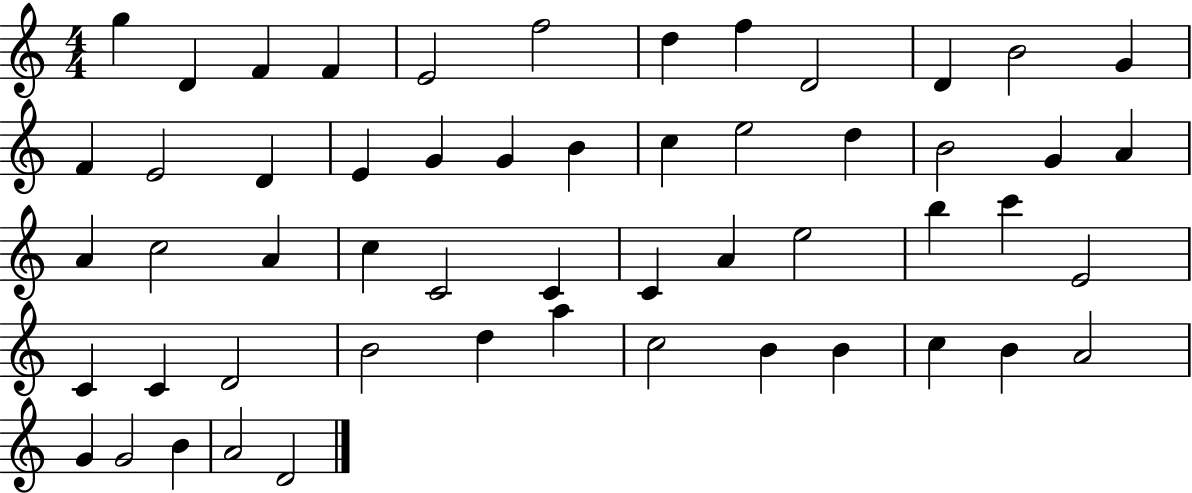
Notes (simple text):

G5/q D4/q F4/q F4/q E4/h F5/h D5/q F5/q D4/h D4/q B4/h G4/q F4/q E4/h D4/q E4/q G4/q G4/q B4/q C5/q E5/h D5/q B4/h G4/q A4/q A4/q C5/h A4/q C5/q C4/h C4/q C4/q A4/q E5/h B5/q C6/q E4/h C4/q C4/q D4/h B4/h D5/q A5/q C5/h B4/q B4/q C5/q B4/q A4/h G4/q G4/h B4/q A4/h D4/h